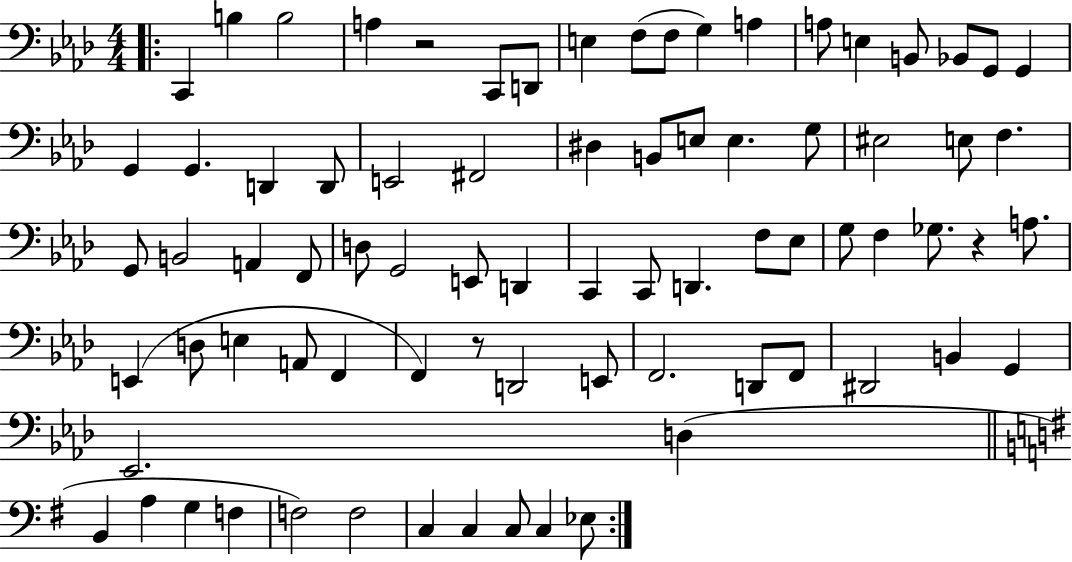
{
  \clef bass
  \numericTimeSignature
  \time 4/4
  \key aes \major
  \repeat volta 2 { \bar ".|:" c,4 b4 b2 | a4 r2 c,8 d,8 | e4 f8( f8 g4) a4 | a8 e4 b,8 bes,8 g,8 g,4 | \break g,4 g,4. d,4 d,8 | e,2 fis,2 | dis4 b,8 e8 e4. g8 | eis2 e8 f4. | \break g,8 b,2 a,4 f,8 | d8 g,2 e,8 d,4 | c,4 c,8 d,4. f8 ees8 | g8 f4 ges8. r4 a8. | \break e,4( d8 e4 a,8 f,4 | f,4) r8 d,2 e,8 | f,2. d,8 f,8 | dis,2 b,4 g,4 | \break ees,2. d4( | \bar "||" \break \key g \major b,4 a4 g4 f4 | f2) f2 | c4 c4 c8 c4 ees8 | }
}